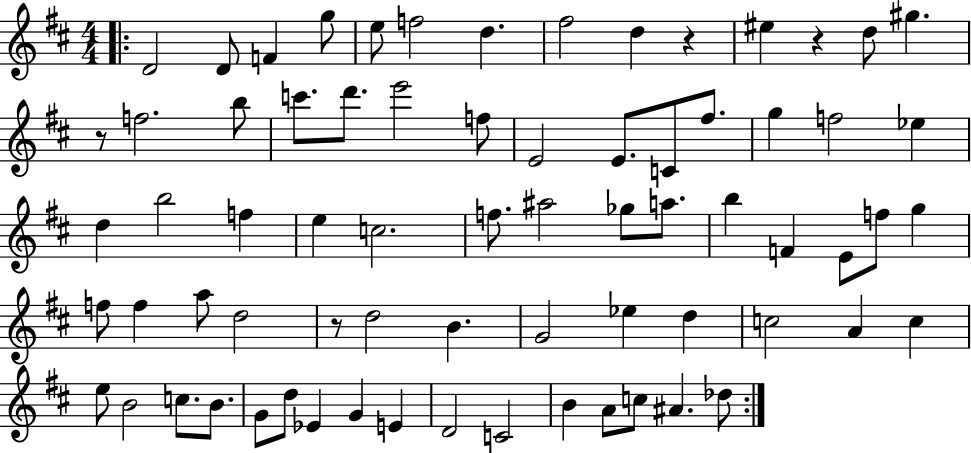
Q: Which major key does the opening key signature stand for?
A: D major